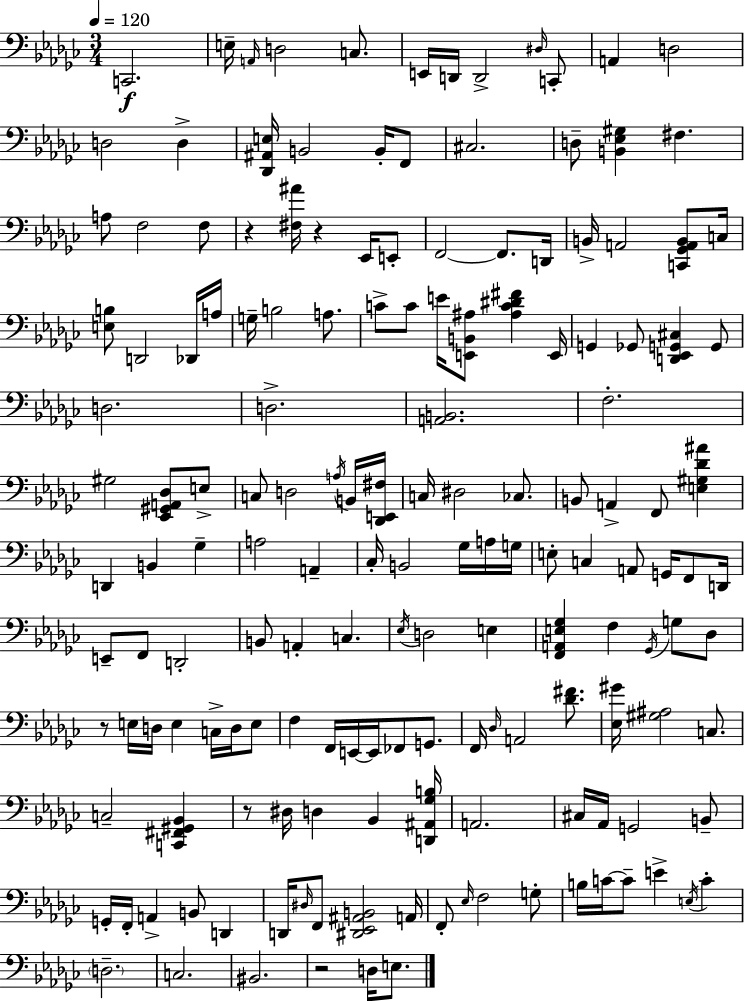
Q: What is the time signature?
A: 3/4